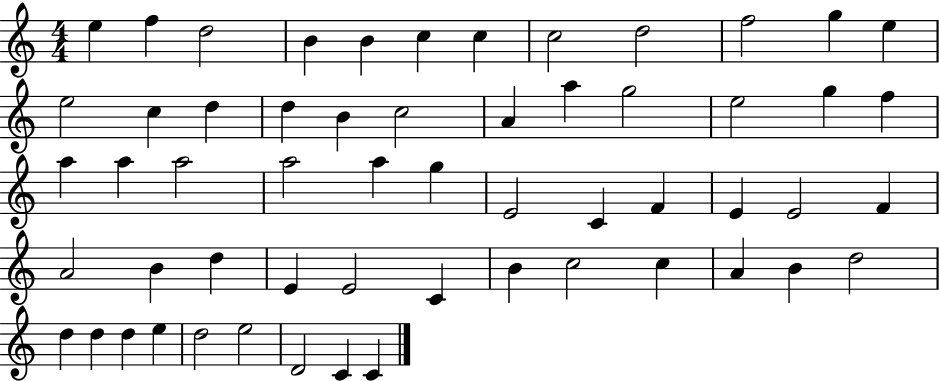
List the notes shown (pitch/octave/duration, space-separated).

E5/q F5/q D5/h B4/q B4/q C5/q C5/q C5/h D5/h F5/h G5/q E5/q E5/h C5/q D5/q D5/q B4/q C5/h A4/q A5/q G5/h E5/h G5/q F5/q A5/q A5/q A5/h A5/h A5/q G5/q E4/h C4/q F4/q E4/q E4/h F4/q A4/h B4/q D5/q E4/q E4/h C4/q B4/q C5/h C5/q A4/q B4/q D5/h D5/q D5/q D5/q E5/q D5/h E5/h D4/h C4/q C4/q